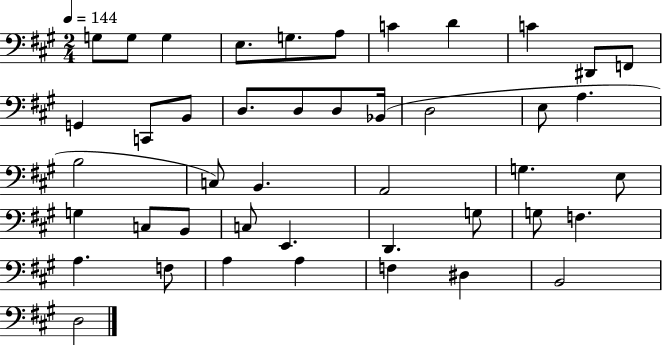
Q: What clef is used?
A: bass